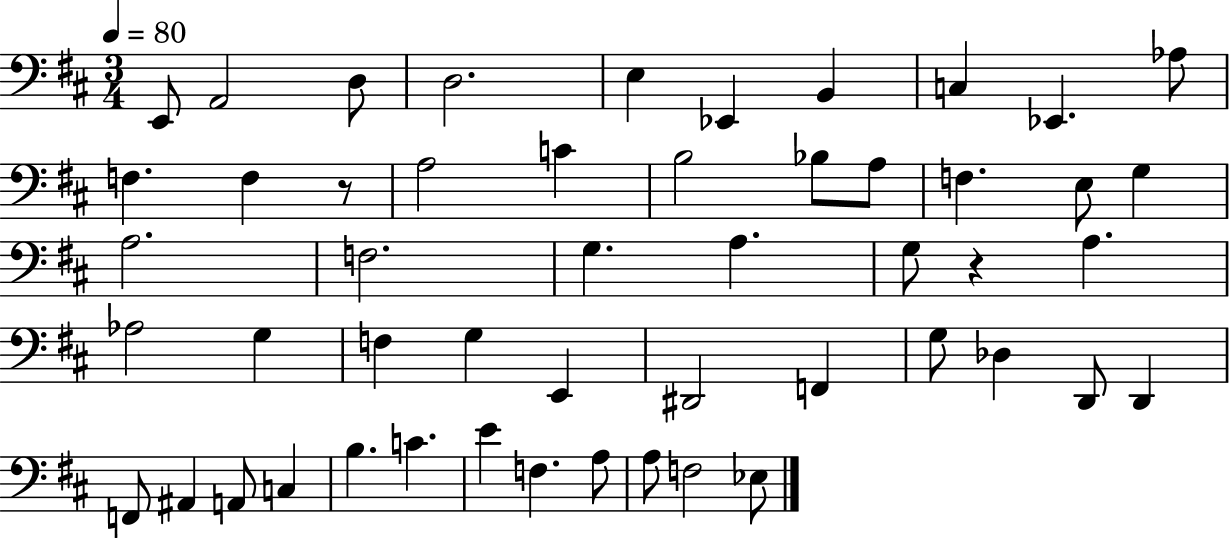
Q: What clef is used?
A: bass